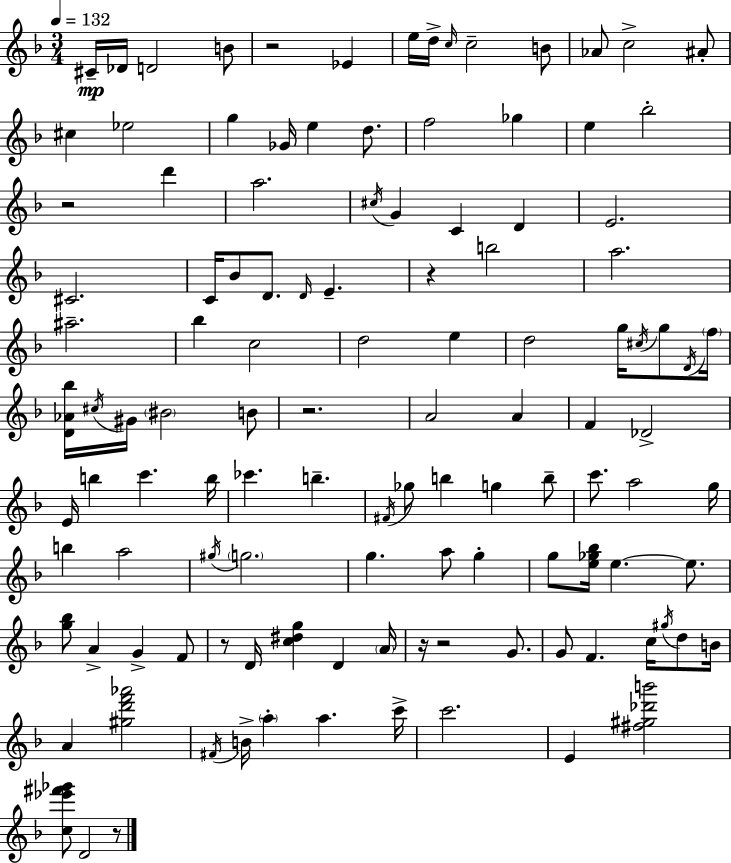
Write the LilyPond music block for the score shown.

{
  \clef treble
  \numericTimeSignature
  \time 3/4
  \key d \minor
  \tempo 4 = 132
  cis'16--\mp des'16 d'2 b'8 | r2 ees'4 | e''16 d''16-> \grace { c''16 } c''2-- b'8 | aes'8 c''2-> ais'8-. | \break cis''4 ees''2 | g''4 ges'16 e''4 d''8. | f''2 ges''4 | e''4 bes''2-. | \break r2 d'''4 | a''2. | \acciaccatura { cis''16 } g'4 c'4 d'4 | e'2. | \break cis'2. | c'16 bes'8 d'8. \grace { d'16 } e'4.-- | r4 b''2 | a''2. | \break ais''2.-- | bes''4 c''2 | d''2 e''4 | d''2 g''16 \acciaccatura { cis''16 } g''8 \acciaccatura { d'16 } \parenthesize f''16 | \break <d' aes' bes''>16 \acciaccatura { cis''16 } gis'16 \parenthesize bis'2 b'8 | r2. | a'2 a'4 | f'4 des'2-> | \break e'16 b''4 c'''4. b''16 | ces'''4. b''4.-- | \acciaccatura { fis'16 } ges''8 b''4 g''4 b''8-- | c'''8. a''2 g''16 | \break b''4 a''2 | \acciaccatura { gis''16 } \parenthesize g''2. | g''4. a''8 g''4-. | g''8 <e'' ges'' bes''>16 e''4.~ e''8. | \break <g'' bes''>8 a'4-> g'4-> f'8 | r8 d'16 <c'' dis'' g''>4 d'4 \parenthesize a'16 | r16 r2 g'8. | g'8 f'4. c''16 \acciaccatura { gis''16 } d''8 b'16 | \break a'4 <gis'' d''' f''' aes'''>2 | \acciaccatura { fis'16 } b'16-> \parenthesize a''4-. a''4. c'''16-> | c'''2. | e'4 <fis'' gis'' des''' b'''>2 | \break <c'' ees''' fis''' ges'''>8 d'2 r8 | \bar "|."
}